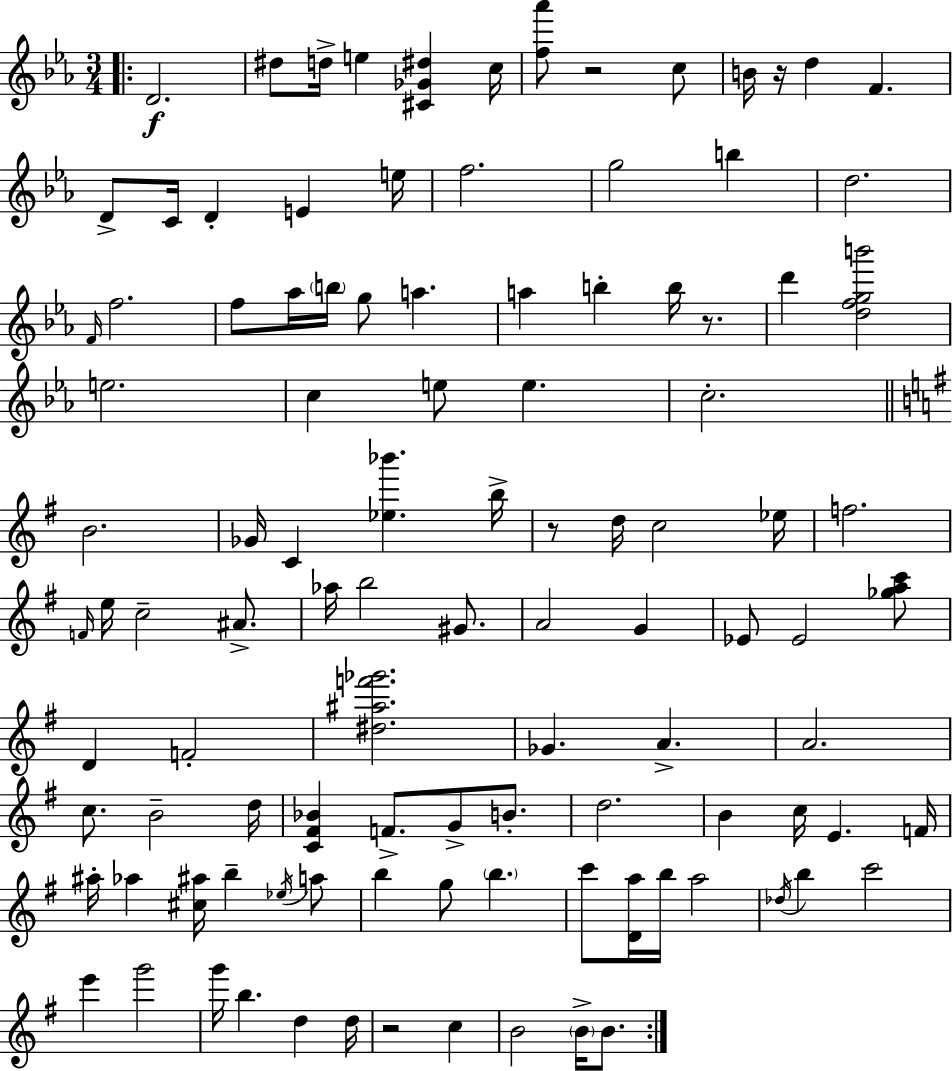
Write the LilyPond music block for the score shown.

{
  \clef treble
  \numericTimeSignature
  \time 3/4
  \key ees \major
  \repeat volta 2 { \bar ".|:" d'2.\f | dis''8 d''16-> e''4 <cis' ges' dis''>4 c''16 | <f'' aes'''>8 r2 c''8 | b'16 r16 d''4 f'4. | \break d'8-> c'16 d'4-. e'4 e''16 | f''2. | g''2 b''4 | d''2. | \break \grace { f'16 } f''2. | f''8 aes''16 \parenthesize b''16 g''8 a''4. | a''4 b''4-. b''16 r8. | d'''4 <d'' f'' g'' b'''>2 | \break e''2. | c''4 e''8 e''4. | c''2.-. | \bar "||" \break \key e \minor b'2. | ges'16 c'4 <ees'' bes'''>4. b''16-> | r8 d''16 c''2 ees''16 | f''2. | \break \grace { f'16 } e''16 c''2-- ais'8.-> | aes''16 b''2 gis'8. | a'2 g'4 | ees'8 ees'2 <ges'' a'' c'''>8 | \break d'4 f'2-. | <dis'' ais'' f''' ges'''>2. | ges'4. a'4.-> | a'2. | \break c''8. b'2-- d''16 | <c' fis' bes'>4 f'8.-> g'8-> b'8.-. | d''2. | b'4 c''16 e'4. f'16 | \break ais''16-. aes''4 <cis'' ais''>16 b''4-- \acciaccatura { ees''16 } a''8 | b''4 g''8 \parenthesize b''4. | c'''8 <d' a''>16 b''16 a''2 | \acciaccatura { des''16 } b''4 c'''2 | \break e'''4 g'''2 | g'''16 b''4. d''4 d''16 | r2 c''4 | b'2 \parenthesize b'16-> b'8. | \break }
}